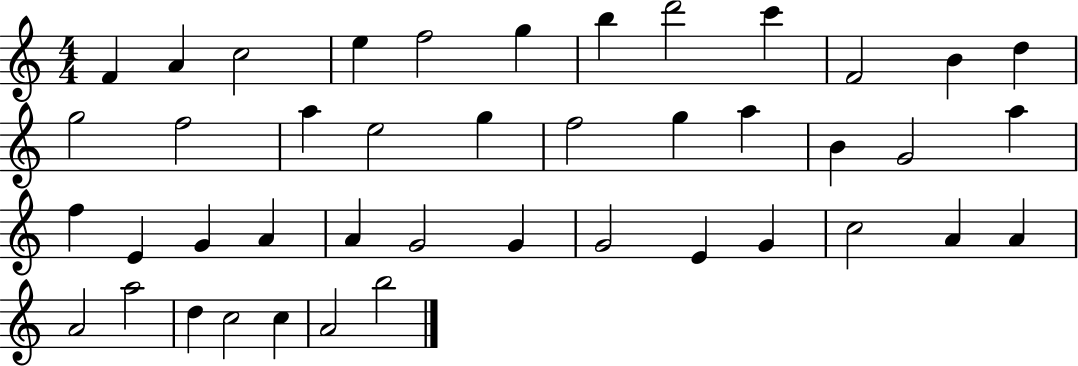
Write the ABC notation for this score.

X:1
T:
M:4/4
L:1/8
K:C
F2 A2 c4 | e2 f4 g2 | b2 d'4 c'2 | F4 B2 d2 |
g4 f4 | a2 e4 g2 | f4 g2 a2 | B2 G4 a2 |
f2 E2 G2 A2 | A2 G4 G2 | G4 E2 G2 | c4 A2 A2 |
A4 a4 | d2 c4 c2 | A4 b4 |]